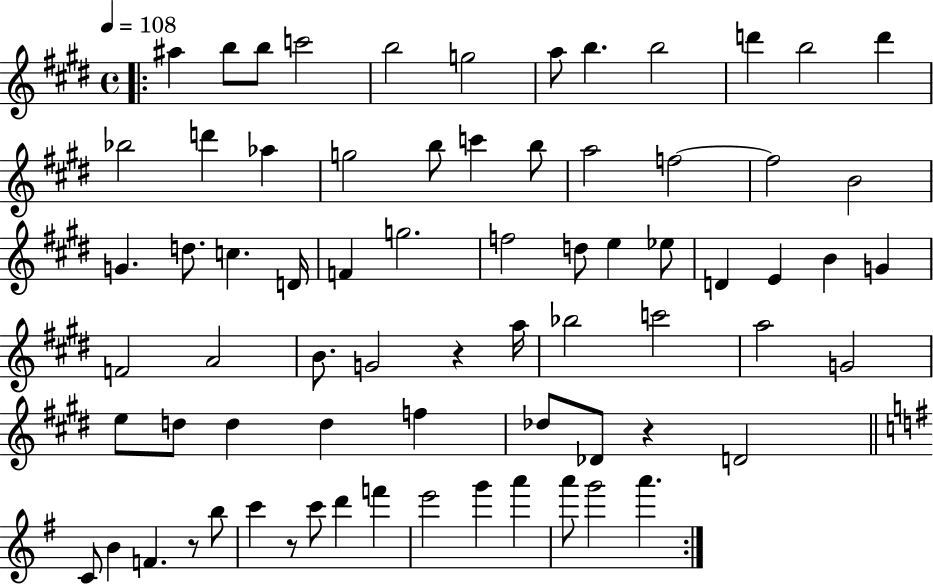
A#5/q B5/e B5/e C6/h B5/h G5/h A5/e B5/q. B5/h D6/q B5/h D6/q Bb5/h D6/q Ab5/q G5/h B5/e C6/q B5/e A5/h F5/h F5/h B4/h G4/q. D5/e. C5/q. D4/s F4/q G5/h. F5/h D5/e E5/q Eb5/e D4/q E4/q B4/q G4/q F4/h A4/h B4/e. G4/h R/q A5/s Bb5/h C6/h A5/h G4/h E5/e D5/e D5/q D5/q F5/q Db5/e Db4/e R/q D4/h C4/e B4/q F4/q. R/e B5/e C6/q R/e C6/e D6/q F6/q E6/h G6/q A6/q A6/e G6/h A6/q.